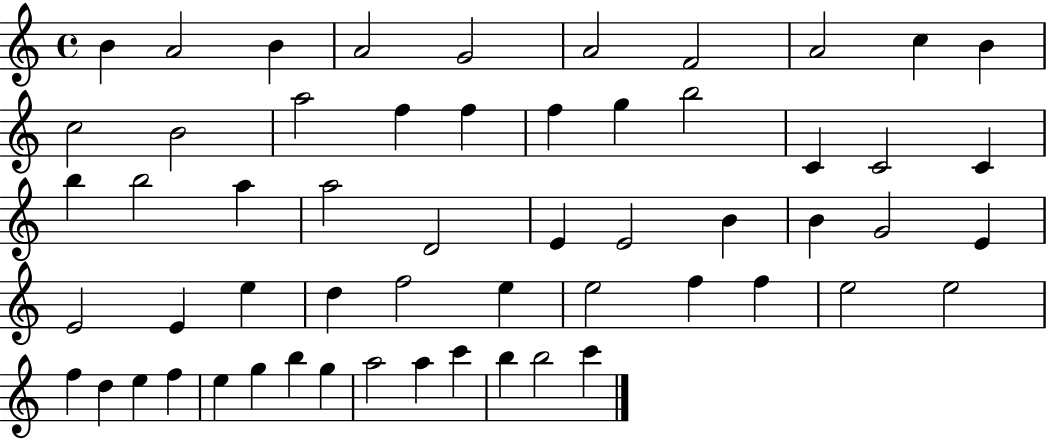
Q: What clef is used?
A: treble